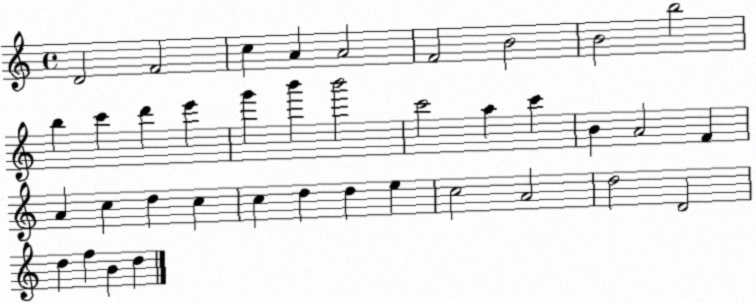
X:1
T:
M:C
L:1/8
K:C
D4 F4 | c2 A2 A4 | F4 B4 | B4 b4 |
b2 c'2 d'2 e'2 | g'2 b'2 b'4 | c'4 a2 c'2 | B2 A4 F2 |
A2 c2 d2 c2 | c2 d2 d2 e2 | c4 A4 | d4 D4 |
d2 f2 B2 d2 |]